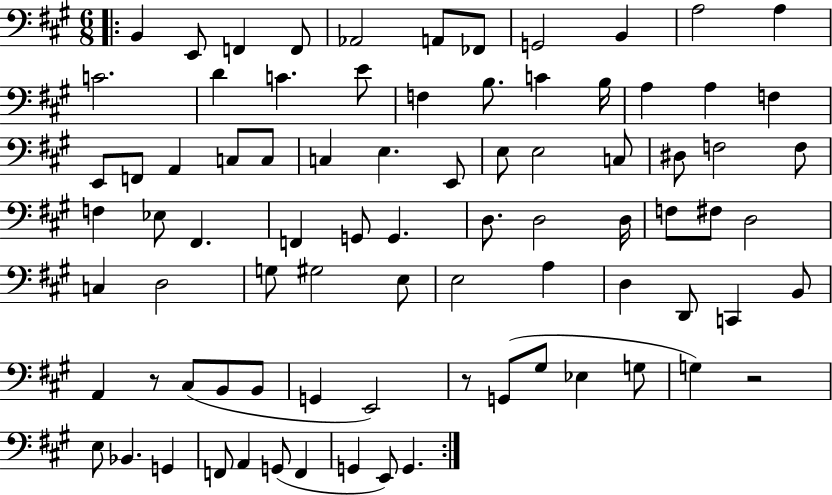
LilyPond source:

{
  \clef bass
  \numericTimeSignature
  \time 6/8
  \key a \major
  \repeat volta 2 { \bar ".|:" b,4 e,8 f,4 f,8 | aes,2 a,8 fes,8 | g,2 b,4 | a2 a4 | \break c'2. | d'4 c'4. e'8 | f4 b8. c'4 b16 | a4 a4 f4 | \break e,8 f,8 a,4 c8 c8 | c4 e4. e,8 | e8 e2 c8 | dis8 f2 f8 | \break f4 ees8 fis,4. | f,4 g,8 g,4. | d8. d2 d16 | f8 fis8 d2 | \break c4 d2 | g8 gis2 e8 | e2 a4 | d4 d,8 c,4 b,8 | \break a,4 r8 cis8( b,8 b,8 | g,4 e,2) | r8 g,8( gis8 ees4 g8 | g4) r2 | \break e8 bes,4. g,4 | f,8 a,4 g,8( f,4 | g,4 e,8) g,4. | }
}